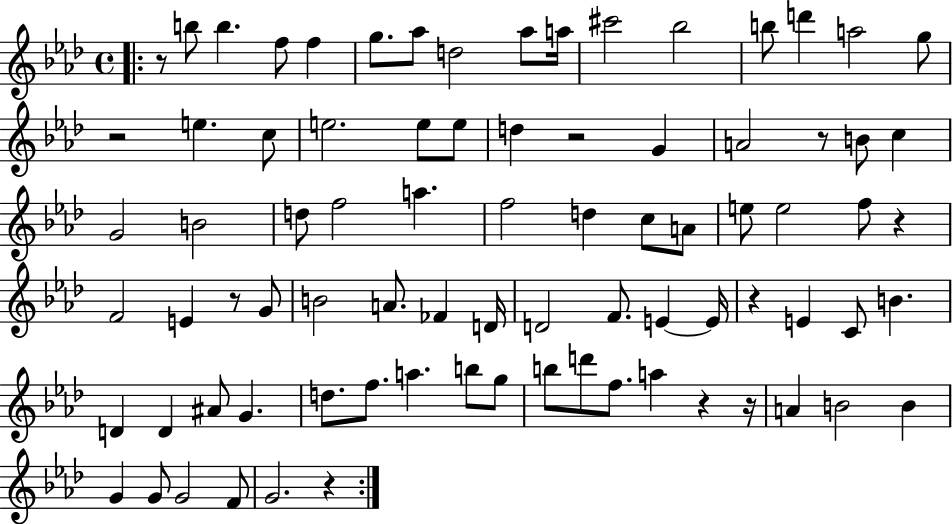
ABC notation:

X:1
T:
M:C
L:1/8
K:Ab
|: z =b =b3 f f2 | g3/2 a =d4 a =a/2 | ^c'4 b4 | =b =d'2 =a4 g |
z4 =e3 c | =e6 =e =e | =d2 z4 G2 | =A4 z =B c2 |
G4 =B4 | =d f4 =a3 | f4 =d2 c =A | =e =e4 f z2 |
F4 =E2 z G | =B4 =A3/2 _F2 =D/2 | =D4 F3/2 =E2- =E/2 | z2 =E2 C =B3 |
=D2 =D2 ^A G3 | =d3/2 f3/2 =a3 =b g | =b =d' f3/2 =a2 z2 z/2 | =A2 =B4 =B2 |
G2 G G4 F | G6 z2 :|